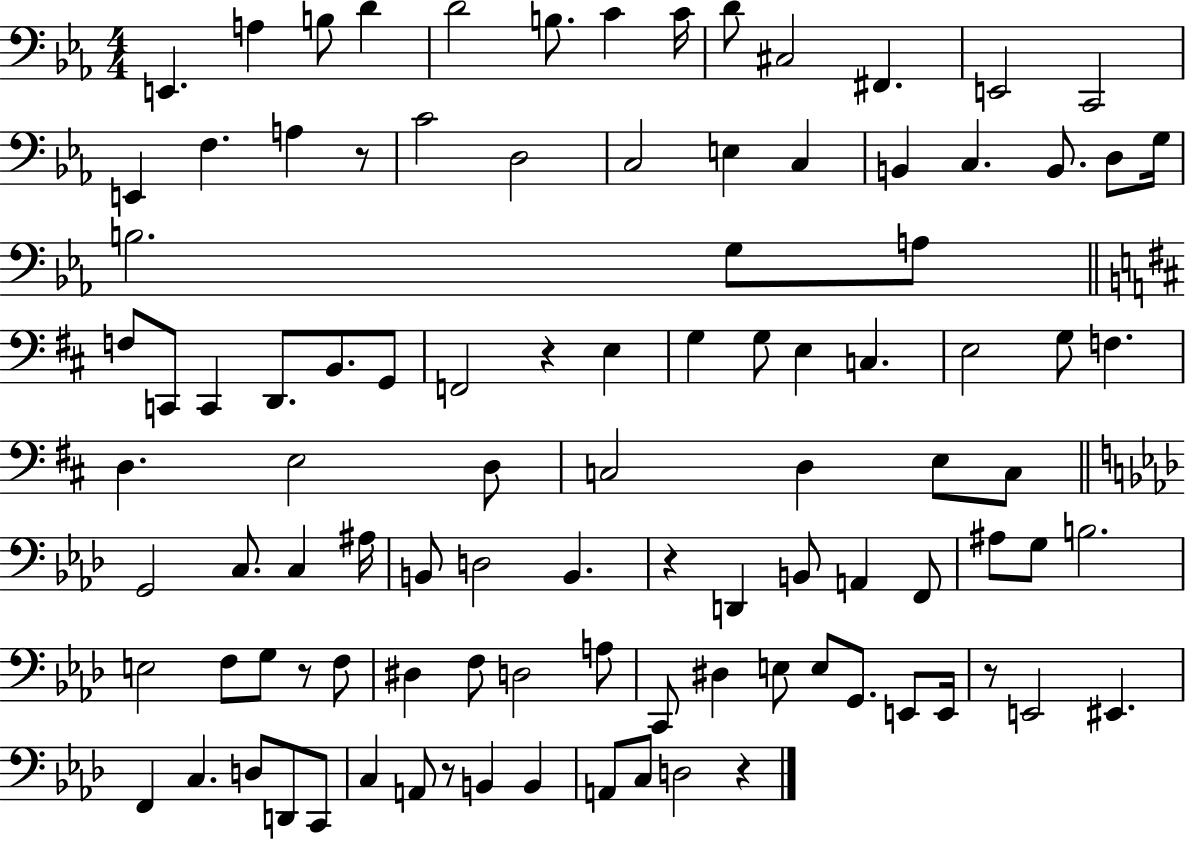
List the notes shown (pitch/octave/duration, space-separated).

E2/q. A3/q B3/e D4/q D4/h B3/e. C4/q C4/s D4/e C#3/h F#2/q. E2/h C2/h E2/q F3/q. A3/q R/e C4/h D3/h C3/h E3/q C3/q B2/q C3/q. B2/e. D3/e G3/s B3/h. G3/e A3/e F3/e C2/e C2/q D2/e. B2/e. G2/e F2/h R/q E3/q G3/q G3/e E3/q C3/q. E3/h G3/e F3/q. D3/q. E3/h D3/e C3/h D3/q E3/e C3/e G2/h C3/e. C3/q A#3/s B2/e D3/h B2/q. R/q D2/q B2/e A2/q F2/e A#3/e G3/e B3/h. E3/h F3/e G3/e R/e F3/e D#3/q F3/e D3/h A3/e C2/e D#3/q E3/e E3/e G2/e. E2/e E2/s R/e E2/h E#2/q. F2/q C3/q. D3/e D2/e C2/e C3/q A2/e R/e B2/q B2/q A2/e C3/e D3/h R/q